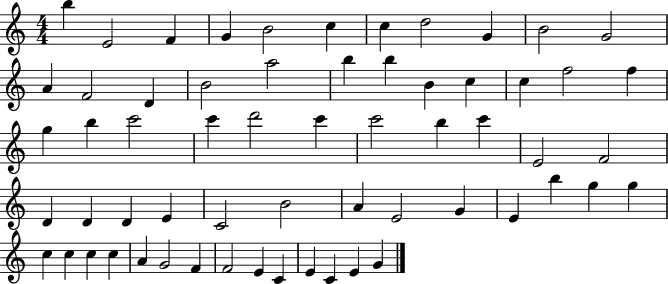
X:1
T:
M:4/4
L:1/8
K:C
b2 E4 F2 | G2 B4 c2 | c2 d4 G2 | B4 G4 |
A2 F4 D2 | B4 a4 | b2 b2 B2 c2 | c2 f4 f2 |
g2 b2 c'4 | c'2 d'4 c'2 | c'4 b2 c'2 | E4 F4 |
D2 D2 D2 E2 | C4 B4 | A2 E4 G2 | E2 b2 g2 g2 |
c2 c2 c2 c2 | A2 G4 F2 | F4 E2 C2 | E2 C2 E2 G2 |]